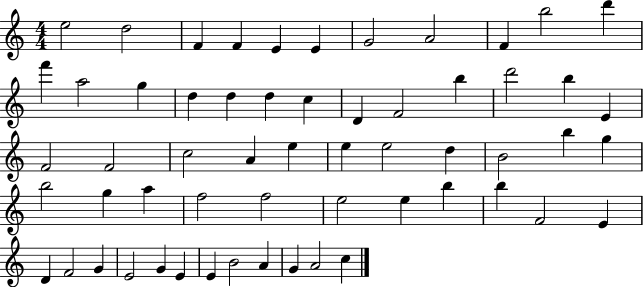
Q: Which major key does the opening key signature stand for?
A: C major